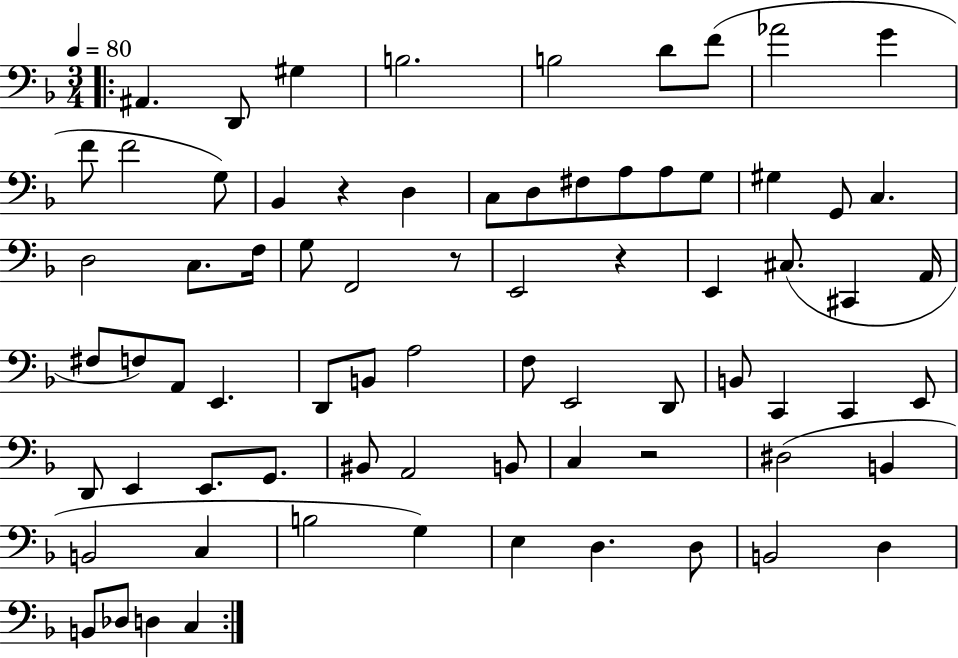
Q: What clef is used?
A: bass